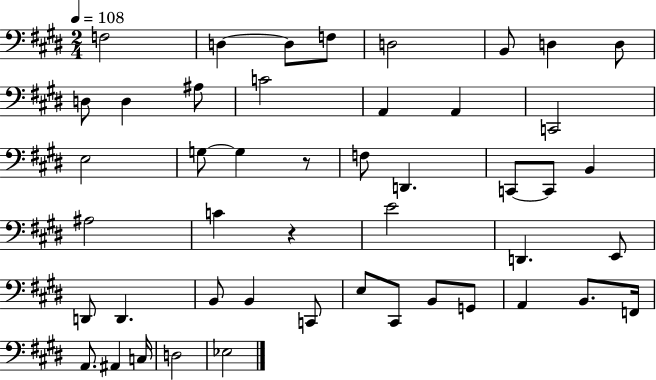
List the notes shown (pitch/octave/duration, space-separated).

F3/h D3/q D3/e F3/e D3/h B2/e D3/q D3/e D3/e D3/q A#3/e C4/h A2/q A2/q C2/h E3/h G3/e G3/q R/e F3/e D2/q. C2/e C2/e B2/q A#3/h C4/q R/q E4/h D2/q. E2/e D2/e D2/q. B2/e B2/q C2/e E3/e C#2/e B2/e G2/e A2/q B2/e. F2/s A2/e. A#2/q C3/s D3/h Eb3/h